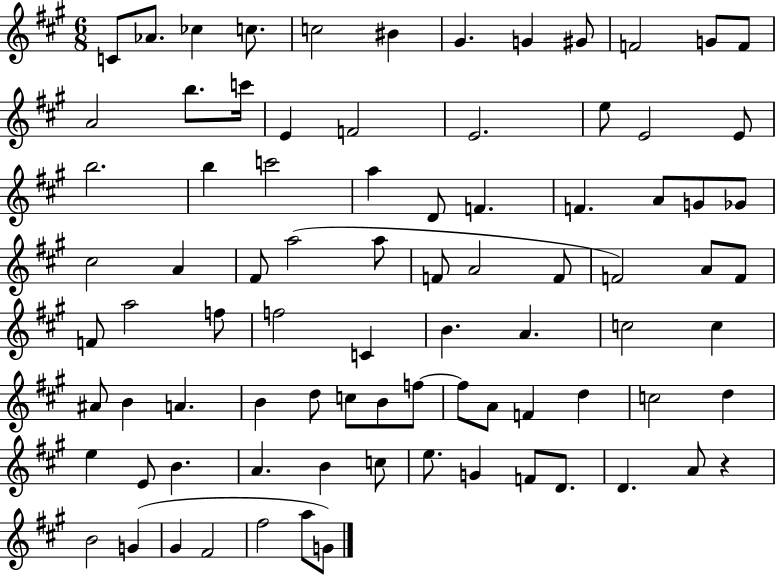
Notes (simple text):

C4/e Ab4/e. Cb5/q C5/e. C5/h B#4/q G#4/q. G4/q G#4/e F4/h G4/e F4/e A4/h B5/e. C6/s E4/q F4/h E4/h. E5/e E4/h E4/e B5/h. B5/q C6/h A5/q D4/e F4/q. F4/q. A4/e G4/e Gb4/e C#5/h A4/q F#4/e A5/h A5/e F4/e A4/h F4/e F4/h A4/e F4/e F4/e A5/h F5/e F5/h C4/q B4/q. A4/q. C5/h C5/q A#4/e B4/q A4/q. B4/q D5/e C5/e B4/e F5/e F5/e A4/e F4/q D5/q C5/h D5/q E5/q E4/e B4/q. A4/q. B4/q C5/e E5/e. G4/q F4/e D4/e. D4/q. A4/e R/q B4/h G4/q G#4/q F#4/h F#5/h A5/e G4/e